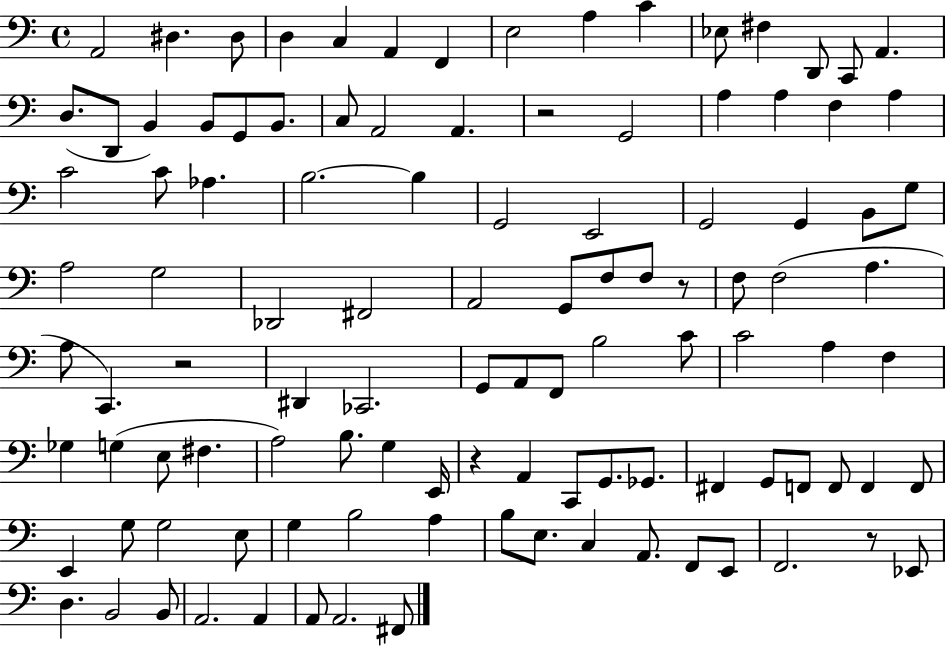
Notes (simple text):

A2/h D#3/q. D#3/e D3/q C3/q A2/q F2/q E3/h A3/q C4/q Eb3/e F#3/q D2/e C2/e A2/q. D3/e. D2/e B2/q B2/e G2/e B2/e. C3/e A2/h A2/q. R/h G2/h A3/q A3/q F3/q A3/q C4/h C4/e Ab3/q. B3/h. B3/q G2/h E2/h G2/h G2/q B2/e G3/e A3/h G3/h Db2/h F#2/h A2/h G2/e F3/e F3/e R/e F3/e F3/h A3/q. A3/e C2/q. R/h D#2/q Cb2/h. G2/e A2/e F2/e B3/h C4/e C4/h A3/q F3/q Gb3/q G3/q E3/e F#3/q. A3/h B3/e. G3/q E2/s R/q A2/q C2/e G2/e. Gb2/e. F#2/q G2/e F2/e F2/e F2/q F2/e E2/q G3/e G3/h E3/e G3/q B3/h A3/q B3/e E3/e. C3/q A2/e. F2/e E2/e F2/h. R/e Eb2/e D3/q. B2/h B2/e A2/h. A2/q A2/e A2/h. F#2/e